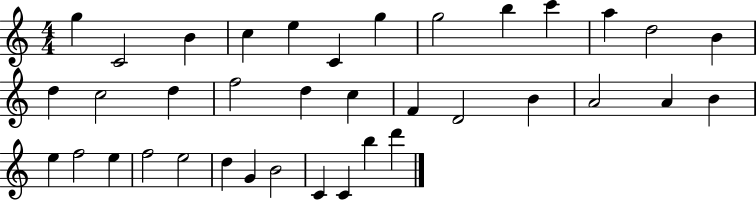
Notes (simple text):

G5/q C4/h B4/q C5/q E5/q C4/q G5/q G5/h B5/q C6/q A5/q D5/h B4/q D5/q C5/h D5/q F5/h D5/q C5/q F4/q D4/h B4/q A4/h A4/q B4/q E5/q F5/h E5/q F5/h E5/h D5/q G4/q B4/h C4/q C4/q B5/q D6/q